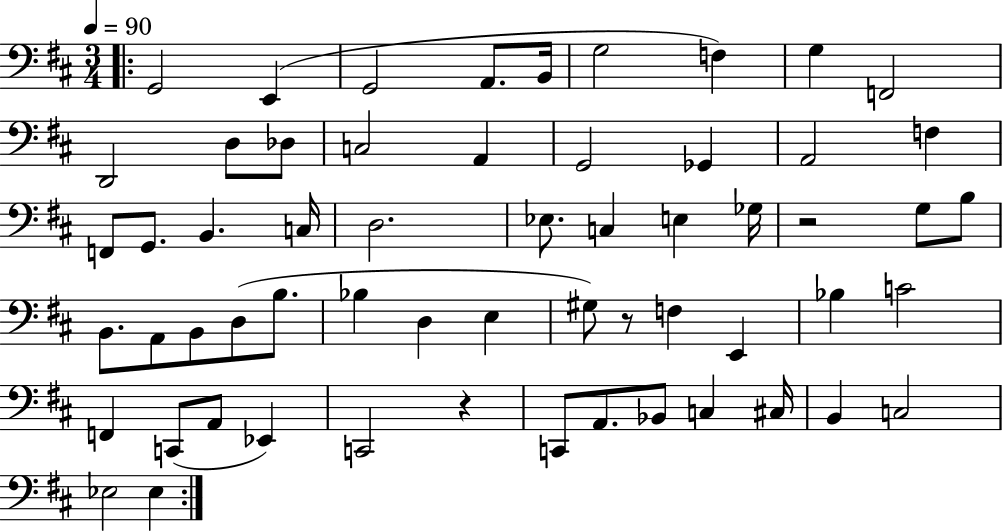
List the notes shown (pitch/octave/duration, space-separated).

G2/h E2/q G2/h A2/e. B2/s G3/h F3/q G3/q F2/h D2/h D3/e Db3/e C3/h A2/q G2/h Gb2/q A2/h F3/q F2/e G2/e. B2/q. C3/s D3/h. Eb3/e. C3/q E3/q Gb3/s R/h G3/e B3/e B2/e. A2/e B2/e D3/e B3/e. Bb3/q D3/q E3/q G#3/e R/e F3/q E2/q Bb3/q C4/h F2/q C2/e A2/e Eb2/q C2/h R/q C2/e A2/e. Bb2/e C3/q C#3/s B2/q C3/h Eb3/h Eb3/q